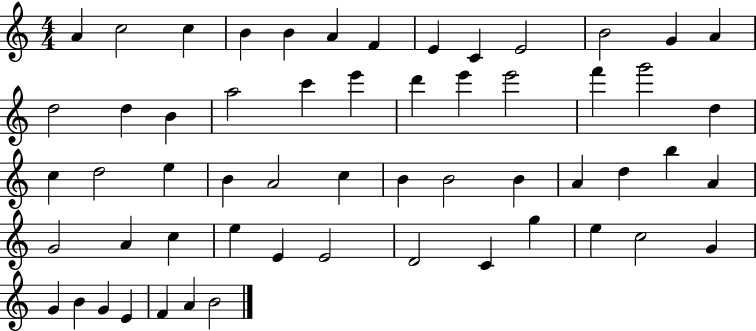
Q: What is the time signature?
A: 4/4